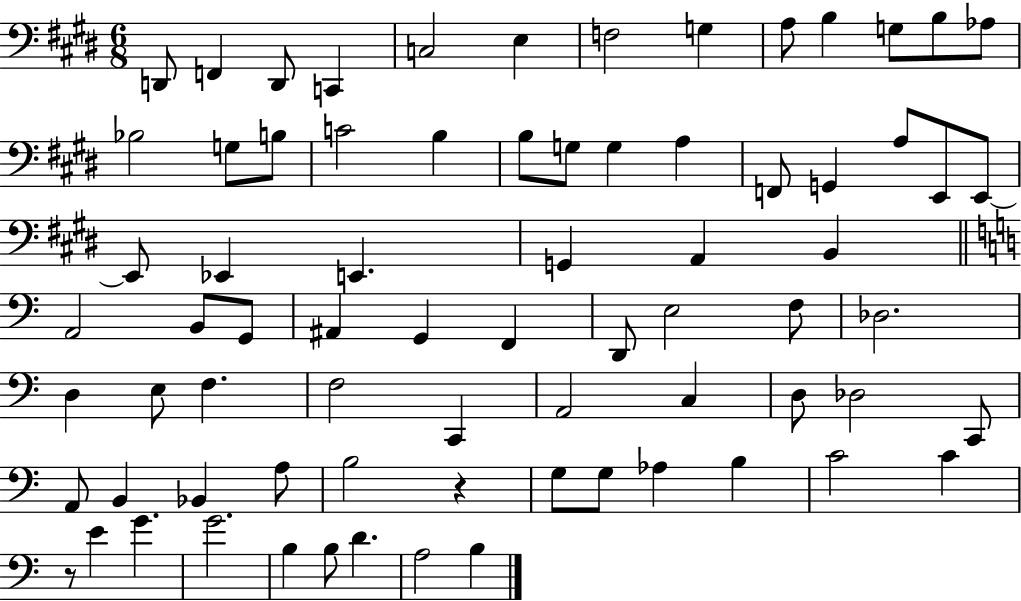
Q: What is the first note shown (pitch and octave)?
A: D2